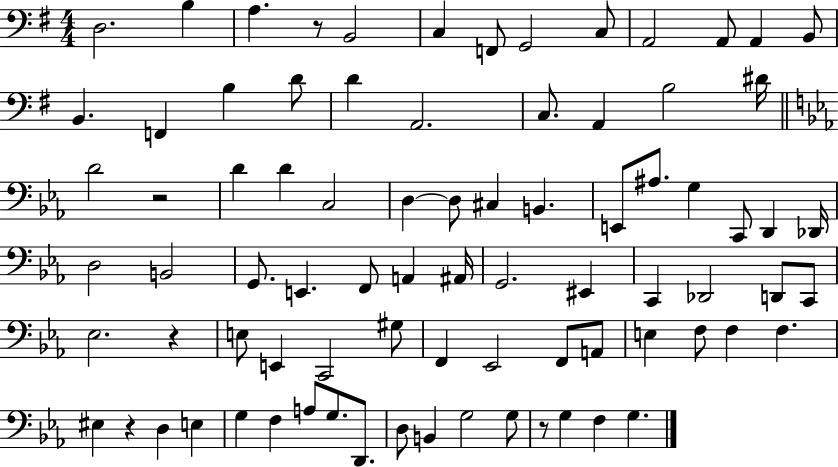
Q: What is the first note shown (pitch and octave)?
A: D3